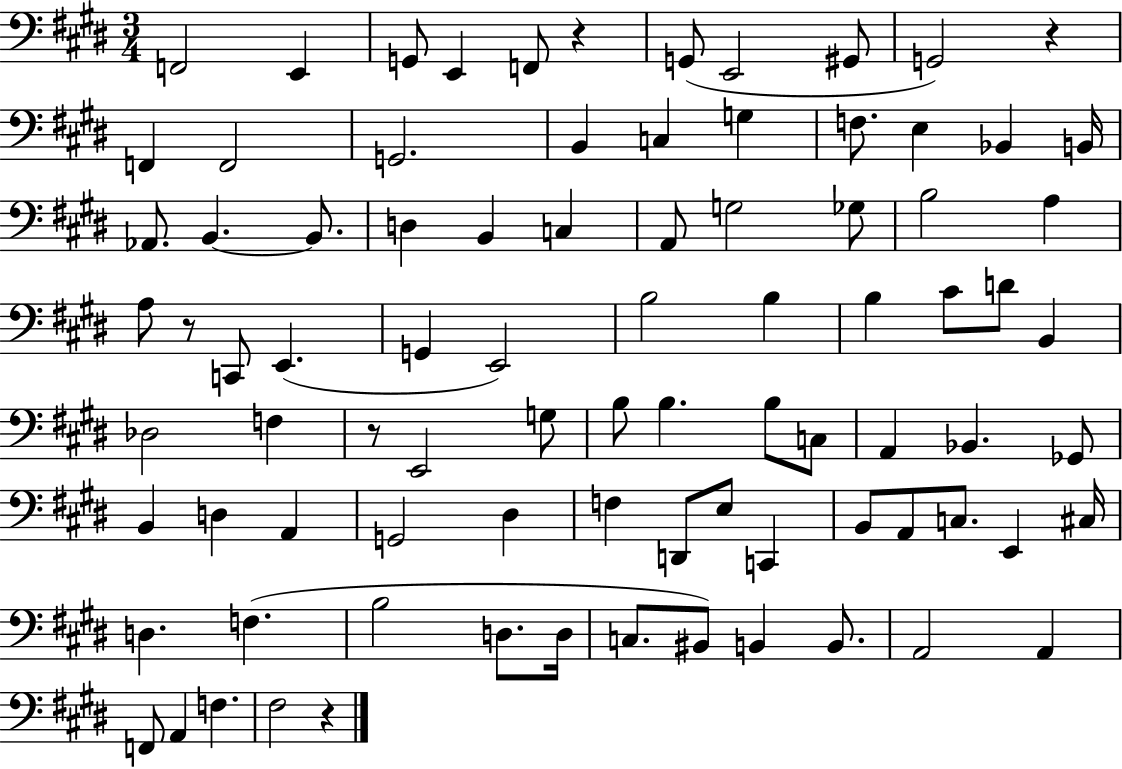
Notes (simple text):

F2/h E2/q G2/e E2/q F2/e R/q G2/e E2/h G#2/e G2/h R/q F2/q F2/h G2/h. B2/q C3/q G3/q F3/e. E3/q Bb2/q B2/s Ab2/e. B2/q. B2/e. D3/q B2/q C3/q A2/e G3/h Gb3/e B3/h A3/q A3/e R/e C2/e E2/q. G2/q E2/h B3/h B3/q B3/q C#4/e D4/e B2/q Db3/h F3/q R/e E2/h G3/e B3/e B3/q. B3/e C3/e A2/q Bb2/q. Gb2/e B2/q D3/q A2/q G2/h D#3/q F3/q D2/e E3/e C2/q B2/e A2/e C3/e. E2/q C#3/s D3/q. F3/q. B3/h D3/e. D3/s C3/e. B#2/e B2/q B2/e. A2/h A2/q F2/e A2/q F3/q. F#3/h R/q